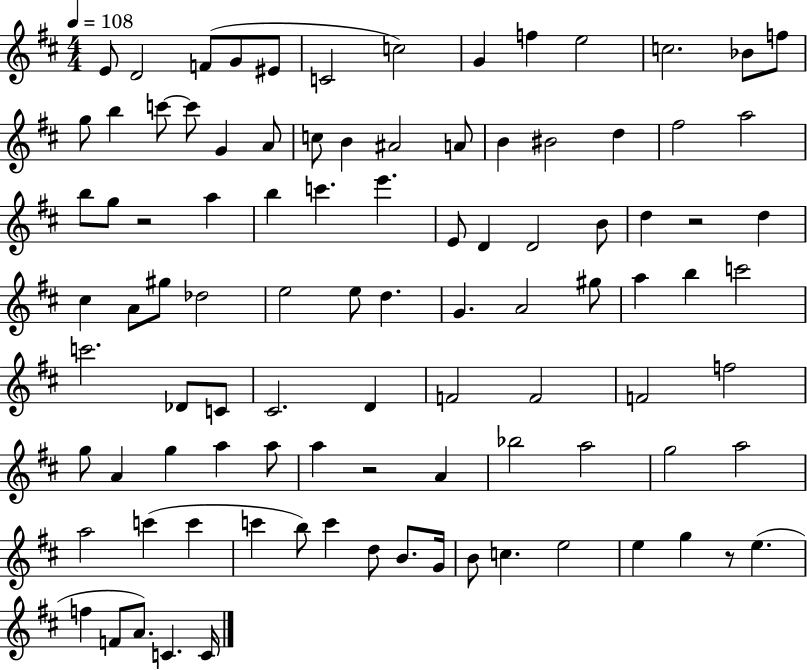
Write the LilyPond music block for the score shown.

{
  \clef treble
  \numericTimeSignature
  \time 4/4
  \key d \major
  \tempo 4 = 108
  e'8 d'2 f'8( g'8 eis'8 | c'2 c''2) | g'4 f''4 e''2 | c''2. bes'8 f''8 | \break g''8 b''4 c'''8~ c'''8 g'4 a'8 | c''8 b'4 ais'2 a'8 | b'4 bis'2 d''4 | fis''2 a''2 | \break b''8 g''8 r2 a''4 | b''4 c'''4. e'''4. | e'8 d'4 d'2 b'8 | d''4 r2 d''4 | \break cis''4 a'8 gis''8 des''2 | e''2 e''8 d''4. | g'4. a'2 gis''8 | a''4 b''4 c'''2 | \break c'''2. des'8 c'8 | cis'2. d'4 | f'2 f'2 | f'2 f''2 | \break g''8 a'4 g''4 a''4 a''8 | a''4 r2 a'4 | bes''2 a''2 | g''2 a''2 | \break a''2 c'''4( c'''4 | c'''4 b''8) c'''4 d''8 b'8. g'16 | b'8 c''4. e''2 | e''4 g''4 r8 e''4.( | \break f''4 f'8 a'8.) c'4. c'16 | \bar "|."
}